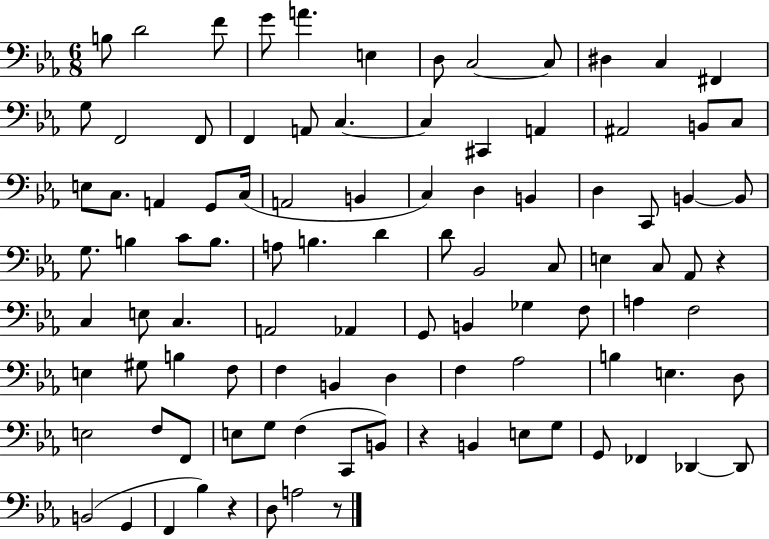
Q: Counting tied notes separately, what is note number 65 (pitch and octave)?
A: B3